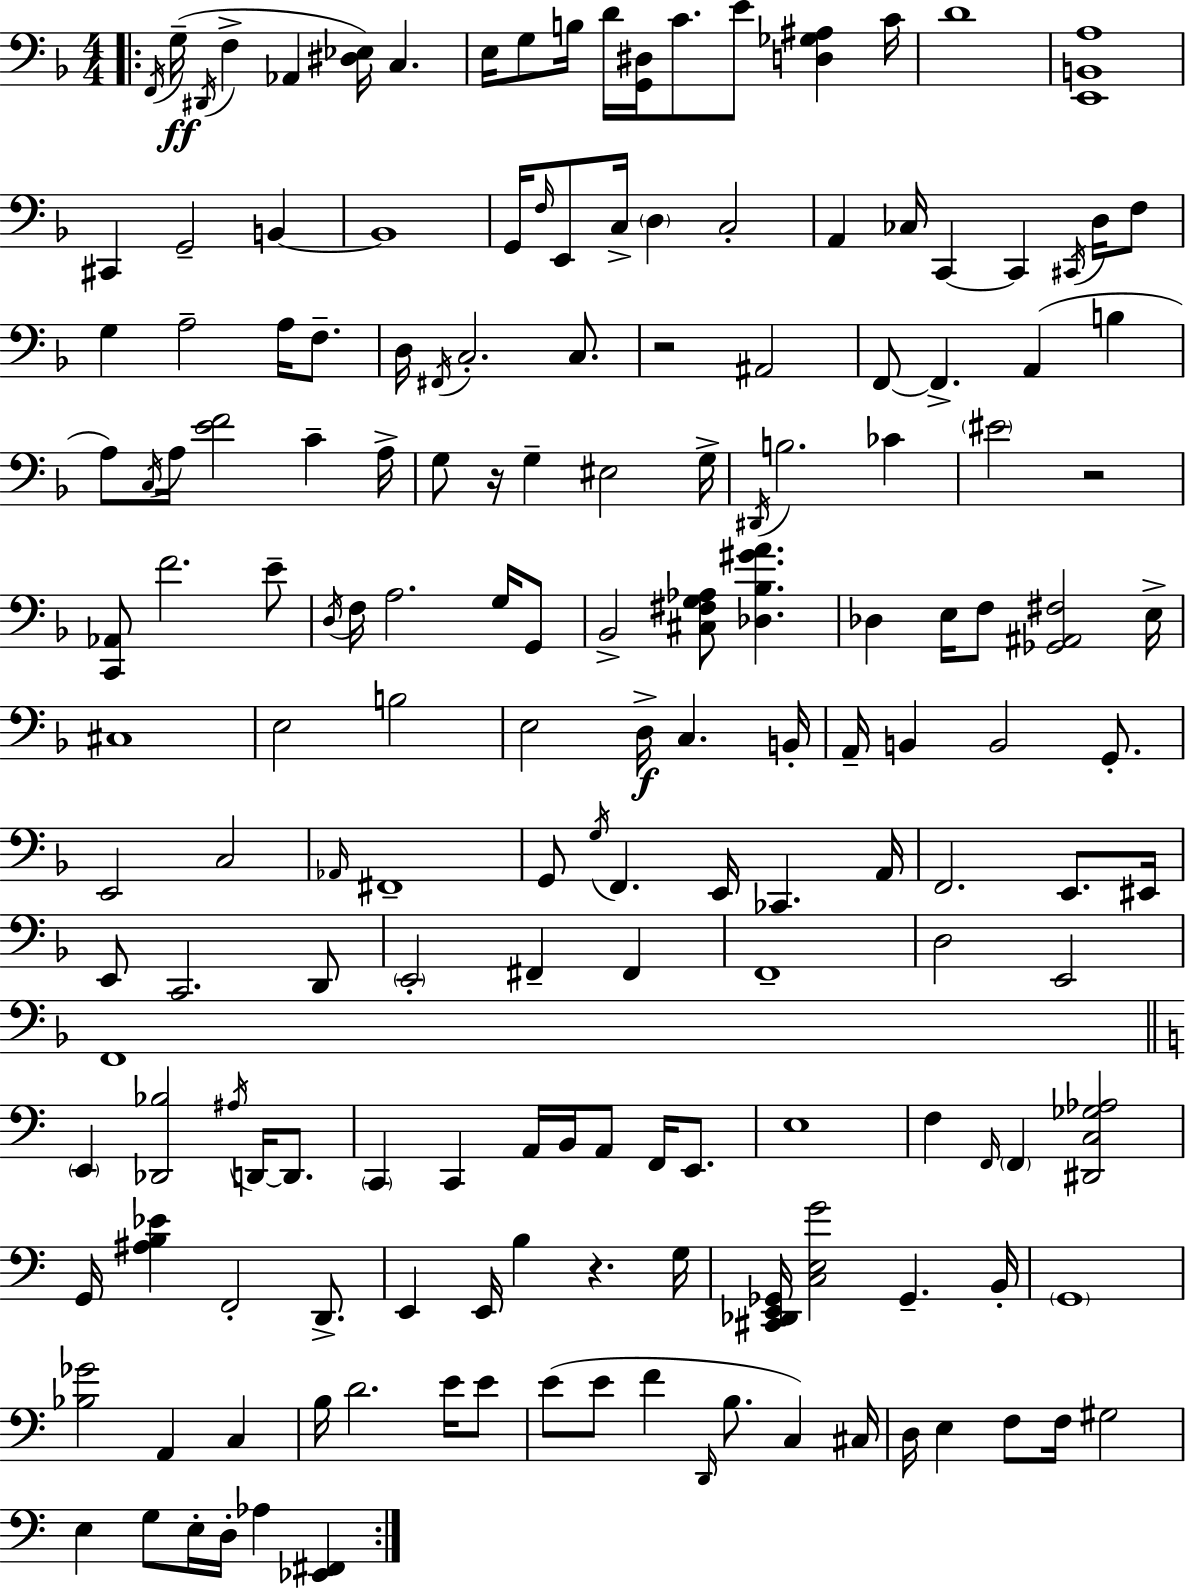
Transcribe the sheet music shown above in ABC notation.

X:1
T:
M:4/4
L:1/8
K:Dm clef=bass
|: {/F,,/2} (!ff!!tenuto!G,/2 {/^D,,/2} !accent!F,2 _A,,2 [^D,_E,]/2) C,3 | E,/2 G, =B,/2 D/2 [G,,^D,]/2 C3/2 E [=D,_G,^A,]2 C/2 | D8 | [E,,=B,,A,]8 |
^C,,2 !tenuto!G,,4 =B,,2- | =B,,8 | G,,/2 {F,/2} E,, !accent!C,/2 D,2 .C,4 | A,,2 _C,/2 =C,,2- =C,,2 {/^C,,/2} D,/2 F, |
G,2 !tenuto!A,4 A,/2 !tenuto!F,3/2 | D,/2 {/^F,,/2} .C,6 C,3/2 | z4 ^A,,4 | F,,- !accent!F,,3 (A,,2 =B,2 |
A,) {/C,/2} A,/2 [EF]4 !tenuto!C2 !accent!A,/2 | G, z/2 !tenuto!G,2 ^E,4 !accent!G,/2 | {/^D,,/2} =B,6 _C2 | ^E4 z4 |
[C,,_A,,] F6 !tenuto!E | {/D,/2} F,/2 A,6 G,/2 G,, | !accent!B,,4 [^C,^F,G,_A,] [_D,B,^G=A]3 | _D,2 E,/2 F, [_G,,^A,,^F,]4 !accent!E,/2 |
^C,8 | E,4 =B,4 | E,4 !f!!accent!D,/2 C,3 .=B,,/2 | !tenuto!A,,/2 =B,,2 =B,,4 .G,,3/2 |
E,,4 C,4 | {_A,,/2} !tenuto!^F,,8 | G,, {/G,/2} F,,3 E,,/2 _C,,3 A,,/2 | F,,6 E,,3/2 ^E,,/2 |
E,, C,,6 D,, | .E,,4 !tenuto!^F,,2 ^F,,2 | !tenuto!F,,8 | D,4 E,,4 |
F,,8 ||
K:C clef=bass
E,,2 [_D,,_B,]4 {/^A,/2} =D,,/2- =D,,3/2 | C,,2 C,,2 A,,/2 B,,/2 A,, F,,/2 E,,3/2 | E,8 | F,2 {F,,/2} F,,2 [^D,,C,_G,_A,]4 |
G,,/2 [^A,B,_E]2 .F,,4 !accent!D,,3/2 | E,,2 E,,/2 B,2 z3 G,/2 | [^C,,_D,,E,,_G,,]/2 [=C,E,=G]4 !tenuto!_G,,3 .B,,/2 | G,,8 |
[_B,_G]4 A,,2 C,2 | B,/2 D6 E/2 E | (E E F2 {D,,/2} B,3/2 C,2) ^C,/2 | D,/2 E,2 F, F,/2 ^G,4 |
E,2 G, .E,/2 .D,/2 _A,2 [_E,,^F,,]2 :|